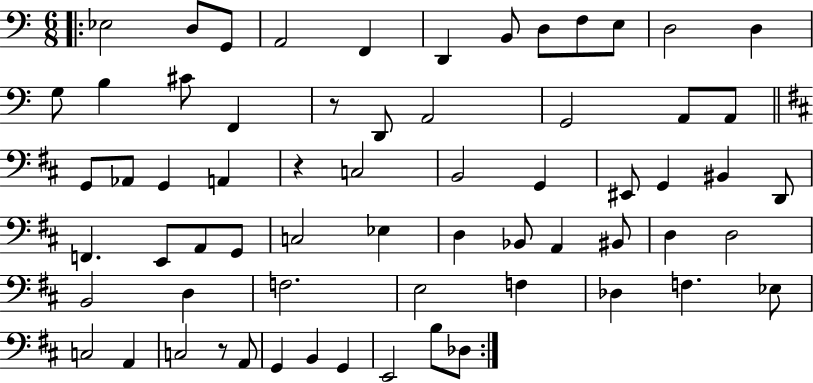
X:1
T:
M:6/8
L:1/8
K:C clef=bass
|: _E,4 D, G,, | A,,4 F,,2 | D,,2 B,, D, F, E, | D,4 D,2 |
G, B,2 ^C F,,2 | z D,, A,,4 | G,,4 A,, A,, ||
K:D clef=bass
G,, _A,, G,,2 =A,,2 | z2 =C,4 | B,,4 G,,2 | ^E,, G,,2 ^B,,2 D,, |
=F,,3 E,, A,, G,, | =C,4 _E,2 | D,2 _B,, A,,2 ^B,, | D,2 D,4 |
B,,4 D,2 | =F,6 | E,4 =F,2 | _D,2 =F,3 _E, |
=C,4 A,,2 | =C,4 z A,, | G,,2 B,,2 G,,2 | E,,4 B, _D, :|